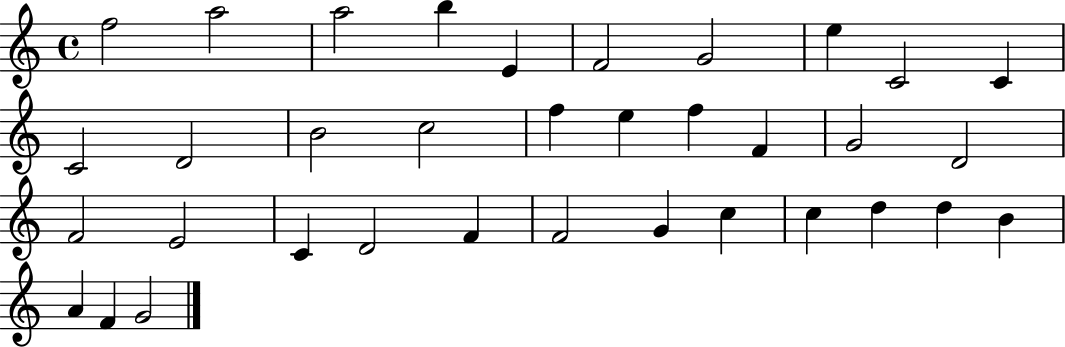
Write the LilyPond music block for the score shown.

{
  \clef treble
  \time 4/4
  \defaultTimeSignature
  \key c \major
  f''2 a''2 | a''2 b''4 e'4 | f'2 g'2 | e''4 c'2 c'4 | \break c'2 d'2 | b'2 c''2 | f''4 e''4 f''4 f'4 | g'2 d'2 | \break f'2 e'2 | c'4 d'2 f'4 | f'2 g'4 c''4 | c''4 d''4 d''4 b'4 | \break a'4 f'4 g'2 | \bar "|."
}